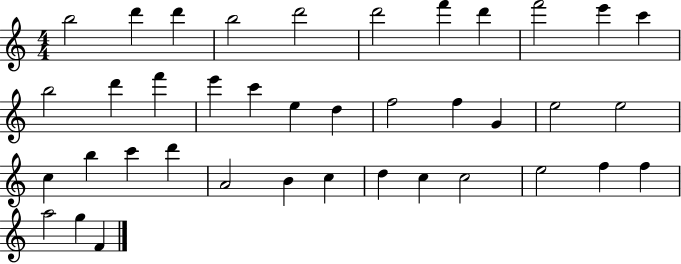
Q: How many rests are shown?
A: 0